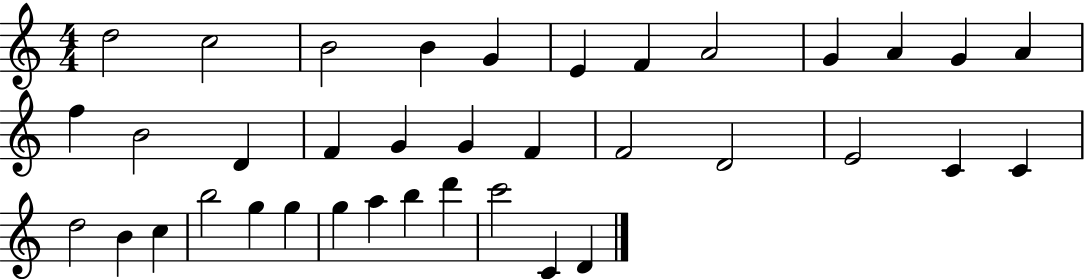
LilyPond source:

{
  \clef treble
  \numericTimeSignature
  \time 4/4
  \key c \major
  d''2 c''2 | b'2 b'4 g'4 | e'4 f'4 a'2 | g'4 a'4 g'4 a'4 | \break f''4 b'2 d'4 | f'4 g'4 g'4 f'4 | f'2 d'2 | e'2 c'4 c'4 | \break d''2 b'4 c''4 | b''2 g''4 g''4 | g''4 a''4 b''4 d'''4 | c'''2 c'4 d'4 | \break \bar "|."
}